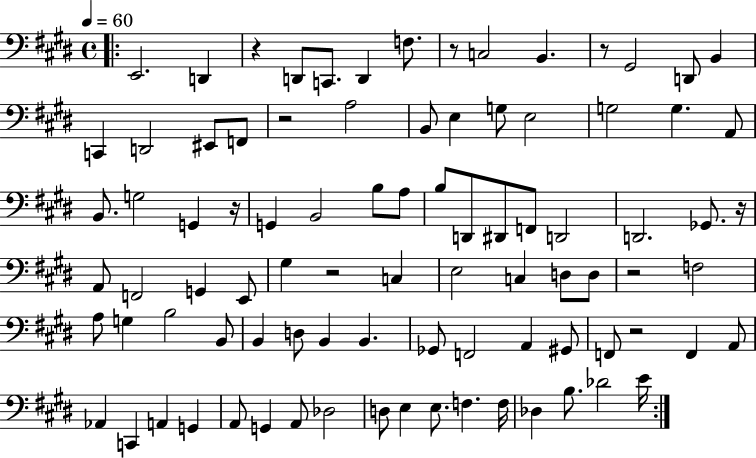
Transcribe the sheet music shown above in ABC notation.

X:1
T:
M:C
L:1/8
Q:1/4=60
K:E clef=bass
|: E,,6 =D,,2 | z2 =D,, =C,,3/2 =D,,2 =F,3/2 | z =C,4 B,,3 | z G,,4 =D,, B,,2 |
=C,,2 =D,,4 ^E,, =F,, | z4 A,4 | B,, E,2 =G, E,4 | =G,4 =G,3 A,, |
B,,3/2 =G,4 =G,,2 z/2 | =G,,2 B,,4 B, A, | B, =D,, ^D,, =F,, =D,,4 | =D,,6 _G,,3/2 z/2 |
A,, =F,,4 =G,,2 E,, | G,2 z4 =C,2 | E,4 =C,2 =D, =D, | z4 =F,4 |
A, =G,2 B,4 B,, | B,,2 =D, B,,2 B,,3 | _G,, =F,,4 A,,2 ^G,, | =F,, z4 =F,,2 A,, |
_A,,2 =C,,2 =A,,2 =G,,2 | A,, =G,,2 A,, _D,4 | =D, E,2 E,3/2 =F,3 =F,/2 | _D,2 B,3/2 _D4 E/2 :|